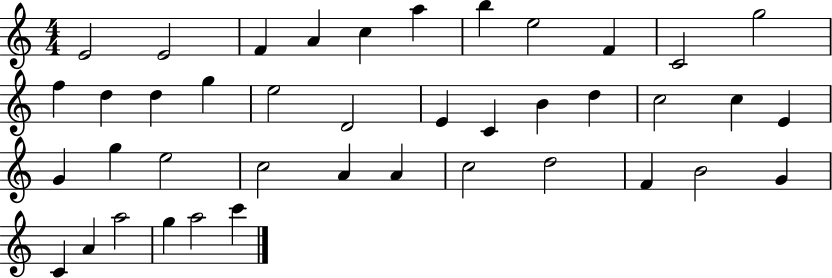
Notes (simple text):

E4/h E4/h F4/q A4/q C5/q A5/q B5/q E5/h F4/q C4/h G5/h F5/q D5/q D5/q G5/q E5/h D4/h E4/q C4/q B4/q D5/q C5/h C5/q E4/q G4/q G5/q E5/h C5/h A4/q A4/q C5/h D5/h F4/q B4/h G4/q C4/q A4/q A5/h G5/q A5/h C6/q